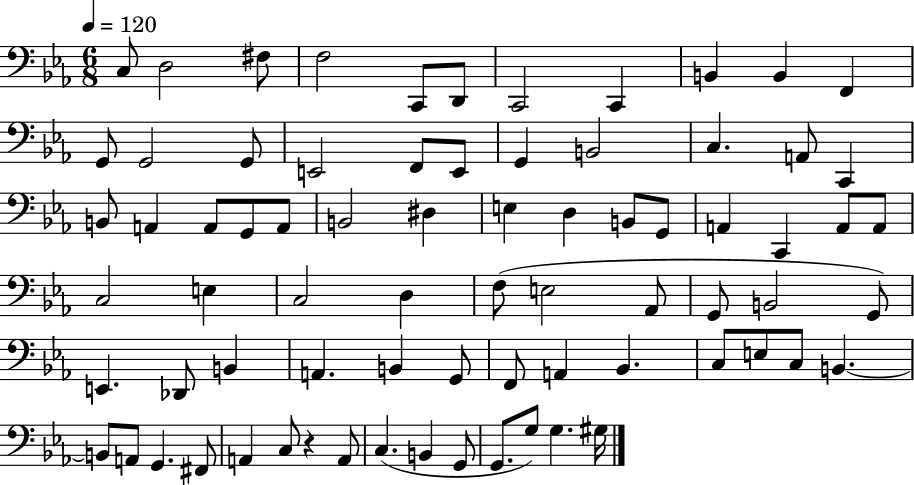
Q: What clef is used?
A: bass